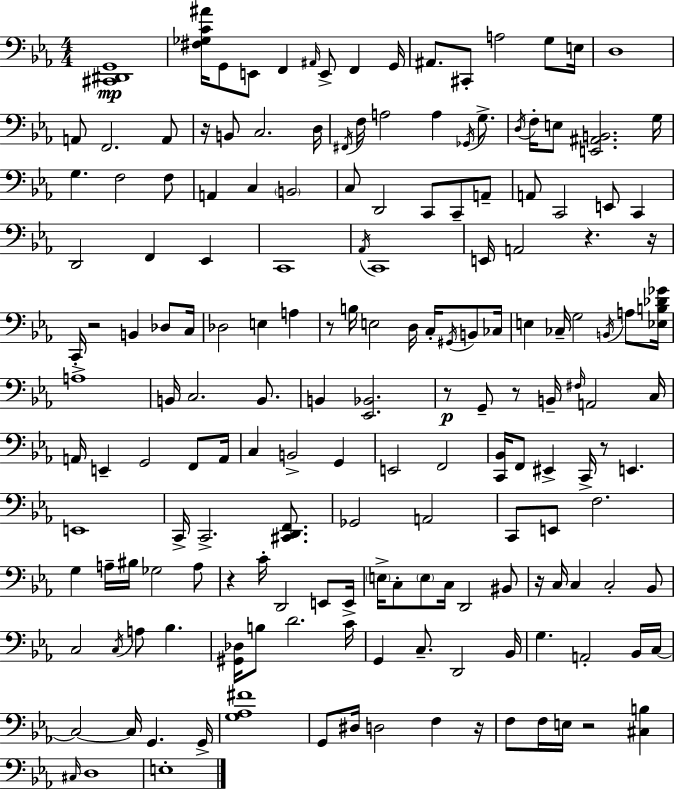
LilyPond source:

{
  \clef bass
  \numericTimeSignature
  \time 4/4
  \key c \minor
  <cis, dis, g,>1\mp | <fis ges c' ais'>16 g,8 e,8 f,4 \grace { ais,16 } e,8-> f,4 g,16 | ais,8. cis,8-. a2 g8 e16 | d1 | \break a,8 f,2. a,8 | r16 b,8 c2. d16 | \acciaccatura { fis,16 } f16 a2 a4 \acciaccatura { ges,16 } g8.-> | \acciaccatura { d16 } f16-. e8 <e, ais, b,>2. g16 | \break g4. f2 f8 | a,4 c4 \parenthesize b,2 | c8 d,2 c,8 c,8-- a,8-- | a,8 c,2 e,8 c,4 | \break d,2 f,4 ees,4 | c,1 | \acciaccatura { aes,16 } c,1 | e,16 a,2 r4. r16 | \break c,16-. r2 b,4 des8 c16 | des2 e4 a4 | r8 b16 e2 d16 c16-. \acciaccatura { gis,16 } b,8 ces16 | e4 ces16-- g2 \acciaccatura { b,16 } a8 <ees b des' ges'>16 | \break a1-> | b,16 c2. b,8. | b,4 <ees, bes,>2. | r8\p g,8-- r8 b,16-- \grace { fis16 } a,2 c16 | \break a,16 e,4-- g,2 f,8 a,16 | c4 b,2-> g,4 | e,2 f,2 | <c, bes,>16 f,8 eis,4-> c,16-> r8 e,4. | \break e,1 | c,16-> c,2.-> <cis, d, f,>8. | ges,2 a,2 | c,8 e,8 f2. | \break g4 a16-- bis16 ges2 a8 | r4 c'16-. d,2 e,8 e,16-> | \parenthesize e16-> c8-. \parenthesize e8 c16 d,2 bis,8 | r16 c16 c4 c2-. bes,8 | \break c2 \acciaccatura { c16 } a8 bes4. | <gis, des>16 b8 d'2. c'16 | g,4 c8.-- d,2 bes,16 | g4. a,2-. bes,16 c16~ | \break c2~ c16 g,4. g,16-> | <g aes fis'>1 | g,8 dis16 d2 f4 r16 | f8 f16 e16 r2 <cis b>4 | \break \grace { cis16 } d1 | e1-. | \bar "|."
}